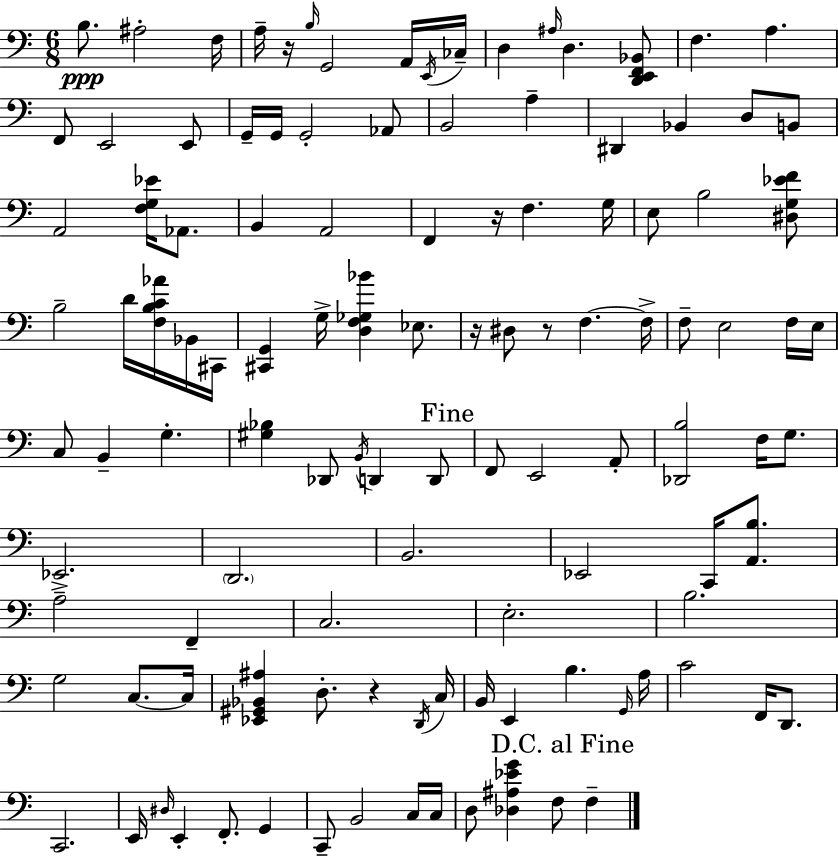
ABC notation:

X:1
T:
M:6/8
L:1/8
K:Am clef=bass
!ppp!B,3/2 .^A,4 F,/2 | !tenuto!A,/2 z/2 {B,/2} G,,4 A,,/2 {/E,,/2} !tenuto!_C,/2 | D,2 {^A,/2} D,3 [D,,E,,F,,_B,,] | F,3 A,3 |
F,, E,,4 E,, | !tenuto!G,,/2 G,,/2 .G,,4 _A,, | B,,4 !tenuto!A,2 | ^D,,2 _B,,2 =D, =B,, |
A,,4 [F,G,_E]/2 _A,,3/2 | B,,2 A,,4 | F,,2 z/2 F,3 G,/2 | E, B,4 [^D,G,_EF] |
!tenuto!B,4 D/2 [F,B,C_A]/2 _B,,/2 ^C,,/2 | [^C,,G,,]2 !accent!G,/2 [D,F,_G,_B]2 _E,3/2 | z/2 ^D, z F,3- !accent!F,/2 | !tenuto!F, E,4 F,/2 E,/2 |
C, !tenuto!B,,2 .G,3 | [^G,_B,]2 _D,, {/=B,,/2} =D,,2 =D,, "^Fine"| F,, E,,4 .A,, | [_D,,B,]4 F,/2 G,3/2 |
!accent!_E,,6 | D,,6 | B,,6 | _E,,4 C,,/2 [A,,B,]3/2 |
!tenuto!A,4 !tenuto!F,,2 | C,6 | .E,6 | B,6 |
G,4 C,3/2- C,/2 | [_E,,^G,,_B,,^A,]2 .D,3/2 z2 {/D,,/2} C,/2 | B,,/2 E,,2 B,3 {G,,/2} A,/2 | C4 F,,/2 D,,3/2 |
C,,6 | E,,/2 {^D,/2} .E,,2 .F,,3/2 G,,2 | !tenuto!C,, B,,4 C,/2 C,/2 | D, [_D,^A,_EG]2 F, !tenuto!F,2 "^D.C. al Fine"|]